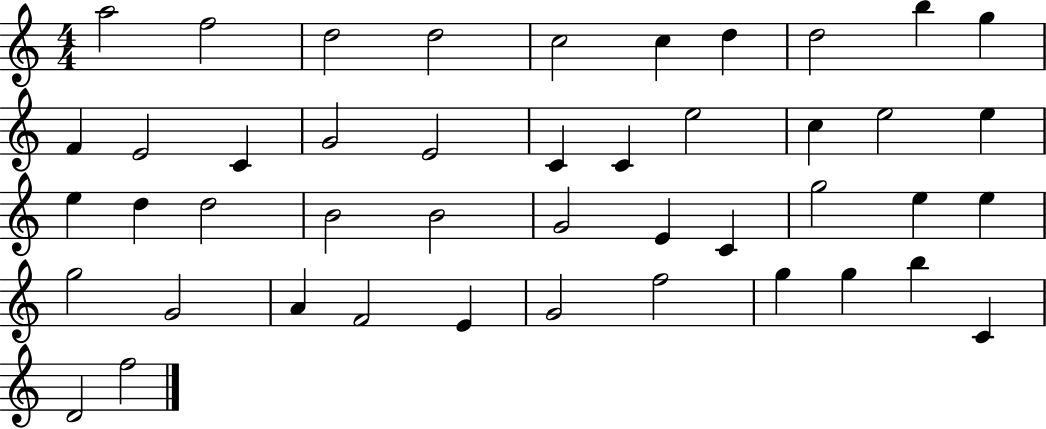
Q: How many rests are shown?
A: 0